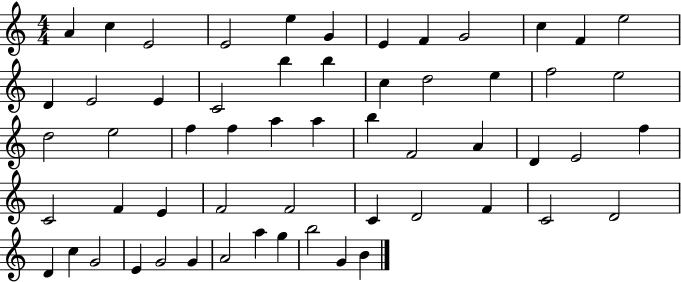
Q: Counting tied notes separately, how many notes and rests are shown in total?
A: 57